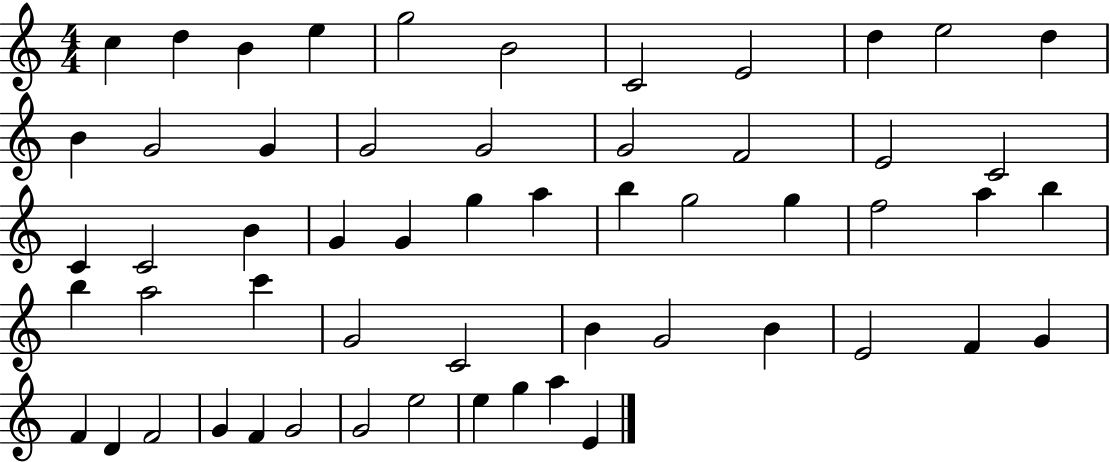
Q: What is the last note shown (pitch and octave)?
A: E4